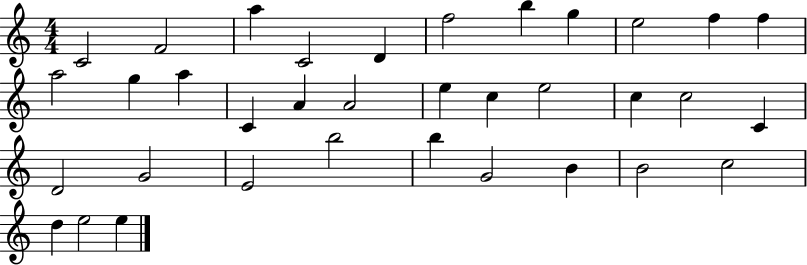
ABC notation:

X:1
T:
M:4/4
L:1/8
K:C
C4 F4 | a2 C4 D2 | f4 b2 g2 | e4 f2 f2 |
a4 g2 a2 | C2 A2 A4 | e2 c2 e4 | c2 c4 C2 |
D4 G4 | E4 b4 | b2 G4 B2 | B4 c4 |
d2 e4 e2 |]